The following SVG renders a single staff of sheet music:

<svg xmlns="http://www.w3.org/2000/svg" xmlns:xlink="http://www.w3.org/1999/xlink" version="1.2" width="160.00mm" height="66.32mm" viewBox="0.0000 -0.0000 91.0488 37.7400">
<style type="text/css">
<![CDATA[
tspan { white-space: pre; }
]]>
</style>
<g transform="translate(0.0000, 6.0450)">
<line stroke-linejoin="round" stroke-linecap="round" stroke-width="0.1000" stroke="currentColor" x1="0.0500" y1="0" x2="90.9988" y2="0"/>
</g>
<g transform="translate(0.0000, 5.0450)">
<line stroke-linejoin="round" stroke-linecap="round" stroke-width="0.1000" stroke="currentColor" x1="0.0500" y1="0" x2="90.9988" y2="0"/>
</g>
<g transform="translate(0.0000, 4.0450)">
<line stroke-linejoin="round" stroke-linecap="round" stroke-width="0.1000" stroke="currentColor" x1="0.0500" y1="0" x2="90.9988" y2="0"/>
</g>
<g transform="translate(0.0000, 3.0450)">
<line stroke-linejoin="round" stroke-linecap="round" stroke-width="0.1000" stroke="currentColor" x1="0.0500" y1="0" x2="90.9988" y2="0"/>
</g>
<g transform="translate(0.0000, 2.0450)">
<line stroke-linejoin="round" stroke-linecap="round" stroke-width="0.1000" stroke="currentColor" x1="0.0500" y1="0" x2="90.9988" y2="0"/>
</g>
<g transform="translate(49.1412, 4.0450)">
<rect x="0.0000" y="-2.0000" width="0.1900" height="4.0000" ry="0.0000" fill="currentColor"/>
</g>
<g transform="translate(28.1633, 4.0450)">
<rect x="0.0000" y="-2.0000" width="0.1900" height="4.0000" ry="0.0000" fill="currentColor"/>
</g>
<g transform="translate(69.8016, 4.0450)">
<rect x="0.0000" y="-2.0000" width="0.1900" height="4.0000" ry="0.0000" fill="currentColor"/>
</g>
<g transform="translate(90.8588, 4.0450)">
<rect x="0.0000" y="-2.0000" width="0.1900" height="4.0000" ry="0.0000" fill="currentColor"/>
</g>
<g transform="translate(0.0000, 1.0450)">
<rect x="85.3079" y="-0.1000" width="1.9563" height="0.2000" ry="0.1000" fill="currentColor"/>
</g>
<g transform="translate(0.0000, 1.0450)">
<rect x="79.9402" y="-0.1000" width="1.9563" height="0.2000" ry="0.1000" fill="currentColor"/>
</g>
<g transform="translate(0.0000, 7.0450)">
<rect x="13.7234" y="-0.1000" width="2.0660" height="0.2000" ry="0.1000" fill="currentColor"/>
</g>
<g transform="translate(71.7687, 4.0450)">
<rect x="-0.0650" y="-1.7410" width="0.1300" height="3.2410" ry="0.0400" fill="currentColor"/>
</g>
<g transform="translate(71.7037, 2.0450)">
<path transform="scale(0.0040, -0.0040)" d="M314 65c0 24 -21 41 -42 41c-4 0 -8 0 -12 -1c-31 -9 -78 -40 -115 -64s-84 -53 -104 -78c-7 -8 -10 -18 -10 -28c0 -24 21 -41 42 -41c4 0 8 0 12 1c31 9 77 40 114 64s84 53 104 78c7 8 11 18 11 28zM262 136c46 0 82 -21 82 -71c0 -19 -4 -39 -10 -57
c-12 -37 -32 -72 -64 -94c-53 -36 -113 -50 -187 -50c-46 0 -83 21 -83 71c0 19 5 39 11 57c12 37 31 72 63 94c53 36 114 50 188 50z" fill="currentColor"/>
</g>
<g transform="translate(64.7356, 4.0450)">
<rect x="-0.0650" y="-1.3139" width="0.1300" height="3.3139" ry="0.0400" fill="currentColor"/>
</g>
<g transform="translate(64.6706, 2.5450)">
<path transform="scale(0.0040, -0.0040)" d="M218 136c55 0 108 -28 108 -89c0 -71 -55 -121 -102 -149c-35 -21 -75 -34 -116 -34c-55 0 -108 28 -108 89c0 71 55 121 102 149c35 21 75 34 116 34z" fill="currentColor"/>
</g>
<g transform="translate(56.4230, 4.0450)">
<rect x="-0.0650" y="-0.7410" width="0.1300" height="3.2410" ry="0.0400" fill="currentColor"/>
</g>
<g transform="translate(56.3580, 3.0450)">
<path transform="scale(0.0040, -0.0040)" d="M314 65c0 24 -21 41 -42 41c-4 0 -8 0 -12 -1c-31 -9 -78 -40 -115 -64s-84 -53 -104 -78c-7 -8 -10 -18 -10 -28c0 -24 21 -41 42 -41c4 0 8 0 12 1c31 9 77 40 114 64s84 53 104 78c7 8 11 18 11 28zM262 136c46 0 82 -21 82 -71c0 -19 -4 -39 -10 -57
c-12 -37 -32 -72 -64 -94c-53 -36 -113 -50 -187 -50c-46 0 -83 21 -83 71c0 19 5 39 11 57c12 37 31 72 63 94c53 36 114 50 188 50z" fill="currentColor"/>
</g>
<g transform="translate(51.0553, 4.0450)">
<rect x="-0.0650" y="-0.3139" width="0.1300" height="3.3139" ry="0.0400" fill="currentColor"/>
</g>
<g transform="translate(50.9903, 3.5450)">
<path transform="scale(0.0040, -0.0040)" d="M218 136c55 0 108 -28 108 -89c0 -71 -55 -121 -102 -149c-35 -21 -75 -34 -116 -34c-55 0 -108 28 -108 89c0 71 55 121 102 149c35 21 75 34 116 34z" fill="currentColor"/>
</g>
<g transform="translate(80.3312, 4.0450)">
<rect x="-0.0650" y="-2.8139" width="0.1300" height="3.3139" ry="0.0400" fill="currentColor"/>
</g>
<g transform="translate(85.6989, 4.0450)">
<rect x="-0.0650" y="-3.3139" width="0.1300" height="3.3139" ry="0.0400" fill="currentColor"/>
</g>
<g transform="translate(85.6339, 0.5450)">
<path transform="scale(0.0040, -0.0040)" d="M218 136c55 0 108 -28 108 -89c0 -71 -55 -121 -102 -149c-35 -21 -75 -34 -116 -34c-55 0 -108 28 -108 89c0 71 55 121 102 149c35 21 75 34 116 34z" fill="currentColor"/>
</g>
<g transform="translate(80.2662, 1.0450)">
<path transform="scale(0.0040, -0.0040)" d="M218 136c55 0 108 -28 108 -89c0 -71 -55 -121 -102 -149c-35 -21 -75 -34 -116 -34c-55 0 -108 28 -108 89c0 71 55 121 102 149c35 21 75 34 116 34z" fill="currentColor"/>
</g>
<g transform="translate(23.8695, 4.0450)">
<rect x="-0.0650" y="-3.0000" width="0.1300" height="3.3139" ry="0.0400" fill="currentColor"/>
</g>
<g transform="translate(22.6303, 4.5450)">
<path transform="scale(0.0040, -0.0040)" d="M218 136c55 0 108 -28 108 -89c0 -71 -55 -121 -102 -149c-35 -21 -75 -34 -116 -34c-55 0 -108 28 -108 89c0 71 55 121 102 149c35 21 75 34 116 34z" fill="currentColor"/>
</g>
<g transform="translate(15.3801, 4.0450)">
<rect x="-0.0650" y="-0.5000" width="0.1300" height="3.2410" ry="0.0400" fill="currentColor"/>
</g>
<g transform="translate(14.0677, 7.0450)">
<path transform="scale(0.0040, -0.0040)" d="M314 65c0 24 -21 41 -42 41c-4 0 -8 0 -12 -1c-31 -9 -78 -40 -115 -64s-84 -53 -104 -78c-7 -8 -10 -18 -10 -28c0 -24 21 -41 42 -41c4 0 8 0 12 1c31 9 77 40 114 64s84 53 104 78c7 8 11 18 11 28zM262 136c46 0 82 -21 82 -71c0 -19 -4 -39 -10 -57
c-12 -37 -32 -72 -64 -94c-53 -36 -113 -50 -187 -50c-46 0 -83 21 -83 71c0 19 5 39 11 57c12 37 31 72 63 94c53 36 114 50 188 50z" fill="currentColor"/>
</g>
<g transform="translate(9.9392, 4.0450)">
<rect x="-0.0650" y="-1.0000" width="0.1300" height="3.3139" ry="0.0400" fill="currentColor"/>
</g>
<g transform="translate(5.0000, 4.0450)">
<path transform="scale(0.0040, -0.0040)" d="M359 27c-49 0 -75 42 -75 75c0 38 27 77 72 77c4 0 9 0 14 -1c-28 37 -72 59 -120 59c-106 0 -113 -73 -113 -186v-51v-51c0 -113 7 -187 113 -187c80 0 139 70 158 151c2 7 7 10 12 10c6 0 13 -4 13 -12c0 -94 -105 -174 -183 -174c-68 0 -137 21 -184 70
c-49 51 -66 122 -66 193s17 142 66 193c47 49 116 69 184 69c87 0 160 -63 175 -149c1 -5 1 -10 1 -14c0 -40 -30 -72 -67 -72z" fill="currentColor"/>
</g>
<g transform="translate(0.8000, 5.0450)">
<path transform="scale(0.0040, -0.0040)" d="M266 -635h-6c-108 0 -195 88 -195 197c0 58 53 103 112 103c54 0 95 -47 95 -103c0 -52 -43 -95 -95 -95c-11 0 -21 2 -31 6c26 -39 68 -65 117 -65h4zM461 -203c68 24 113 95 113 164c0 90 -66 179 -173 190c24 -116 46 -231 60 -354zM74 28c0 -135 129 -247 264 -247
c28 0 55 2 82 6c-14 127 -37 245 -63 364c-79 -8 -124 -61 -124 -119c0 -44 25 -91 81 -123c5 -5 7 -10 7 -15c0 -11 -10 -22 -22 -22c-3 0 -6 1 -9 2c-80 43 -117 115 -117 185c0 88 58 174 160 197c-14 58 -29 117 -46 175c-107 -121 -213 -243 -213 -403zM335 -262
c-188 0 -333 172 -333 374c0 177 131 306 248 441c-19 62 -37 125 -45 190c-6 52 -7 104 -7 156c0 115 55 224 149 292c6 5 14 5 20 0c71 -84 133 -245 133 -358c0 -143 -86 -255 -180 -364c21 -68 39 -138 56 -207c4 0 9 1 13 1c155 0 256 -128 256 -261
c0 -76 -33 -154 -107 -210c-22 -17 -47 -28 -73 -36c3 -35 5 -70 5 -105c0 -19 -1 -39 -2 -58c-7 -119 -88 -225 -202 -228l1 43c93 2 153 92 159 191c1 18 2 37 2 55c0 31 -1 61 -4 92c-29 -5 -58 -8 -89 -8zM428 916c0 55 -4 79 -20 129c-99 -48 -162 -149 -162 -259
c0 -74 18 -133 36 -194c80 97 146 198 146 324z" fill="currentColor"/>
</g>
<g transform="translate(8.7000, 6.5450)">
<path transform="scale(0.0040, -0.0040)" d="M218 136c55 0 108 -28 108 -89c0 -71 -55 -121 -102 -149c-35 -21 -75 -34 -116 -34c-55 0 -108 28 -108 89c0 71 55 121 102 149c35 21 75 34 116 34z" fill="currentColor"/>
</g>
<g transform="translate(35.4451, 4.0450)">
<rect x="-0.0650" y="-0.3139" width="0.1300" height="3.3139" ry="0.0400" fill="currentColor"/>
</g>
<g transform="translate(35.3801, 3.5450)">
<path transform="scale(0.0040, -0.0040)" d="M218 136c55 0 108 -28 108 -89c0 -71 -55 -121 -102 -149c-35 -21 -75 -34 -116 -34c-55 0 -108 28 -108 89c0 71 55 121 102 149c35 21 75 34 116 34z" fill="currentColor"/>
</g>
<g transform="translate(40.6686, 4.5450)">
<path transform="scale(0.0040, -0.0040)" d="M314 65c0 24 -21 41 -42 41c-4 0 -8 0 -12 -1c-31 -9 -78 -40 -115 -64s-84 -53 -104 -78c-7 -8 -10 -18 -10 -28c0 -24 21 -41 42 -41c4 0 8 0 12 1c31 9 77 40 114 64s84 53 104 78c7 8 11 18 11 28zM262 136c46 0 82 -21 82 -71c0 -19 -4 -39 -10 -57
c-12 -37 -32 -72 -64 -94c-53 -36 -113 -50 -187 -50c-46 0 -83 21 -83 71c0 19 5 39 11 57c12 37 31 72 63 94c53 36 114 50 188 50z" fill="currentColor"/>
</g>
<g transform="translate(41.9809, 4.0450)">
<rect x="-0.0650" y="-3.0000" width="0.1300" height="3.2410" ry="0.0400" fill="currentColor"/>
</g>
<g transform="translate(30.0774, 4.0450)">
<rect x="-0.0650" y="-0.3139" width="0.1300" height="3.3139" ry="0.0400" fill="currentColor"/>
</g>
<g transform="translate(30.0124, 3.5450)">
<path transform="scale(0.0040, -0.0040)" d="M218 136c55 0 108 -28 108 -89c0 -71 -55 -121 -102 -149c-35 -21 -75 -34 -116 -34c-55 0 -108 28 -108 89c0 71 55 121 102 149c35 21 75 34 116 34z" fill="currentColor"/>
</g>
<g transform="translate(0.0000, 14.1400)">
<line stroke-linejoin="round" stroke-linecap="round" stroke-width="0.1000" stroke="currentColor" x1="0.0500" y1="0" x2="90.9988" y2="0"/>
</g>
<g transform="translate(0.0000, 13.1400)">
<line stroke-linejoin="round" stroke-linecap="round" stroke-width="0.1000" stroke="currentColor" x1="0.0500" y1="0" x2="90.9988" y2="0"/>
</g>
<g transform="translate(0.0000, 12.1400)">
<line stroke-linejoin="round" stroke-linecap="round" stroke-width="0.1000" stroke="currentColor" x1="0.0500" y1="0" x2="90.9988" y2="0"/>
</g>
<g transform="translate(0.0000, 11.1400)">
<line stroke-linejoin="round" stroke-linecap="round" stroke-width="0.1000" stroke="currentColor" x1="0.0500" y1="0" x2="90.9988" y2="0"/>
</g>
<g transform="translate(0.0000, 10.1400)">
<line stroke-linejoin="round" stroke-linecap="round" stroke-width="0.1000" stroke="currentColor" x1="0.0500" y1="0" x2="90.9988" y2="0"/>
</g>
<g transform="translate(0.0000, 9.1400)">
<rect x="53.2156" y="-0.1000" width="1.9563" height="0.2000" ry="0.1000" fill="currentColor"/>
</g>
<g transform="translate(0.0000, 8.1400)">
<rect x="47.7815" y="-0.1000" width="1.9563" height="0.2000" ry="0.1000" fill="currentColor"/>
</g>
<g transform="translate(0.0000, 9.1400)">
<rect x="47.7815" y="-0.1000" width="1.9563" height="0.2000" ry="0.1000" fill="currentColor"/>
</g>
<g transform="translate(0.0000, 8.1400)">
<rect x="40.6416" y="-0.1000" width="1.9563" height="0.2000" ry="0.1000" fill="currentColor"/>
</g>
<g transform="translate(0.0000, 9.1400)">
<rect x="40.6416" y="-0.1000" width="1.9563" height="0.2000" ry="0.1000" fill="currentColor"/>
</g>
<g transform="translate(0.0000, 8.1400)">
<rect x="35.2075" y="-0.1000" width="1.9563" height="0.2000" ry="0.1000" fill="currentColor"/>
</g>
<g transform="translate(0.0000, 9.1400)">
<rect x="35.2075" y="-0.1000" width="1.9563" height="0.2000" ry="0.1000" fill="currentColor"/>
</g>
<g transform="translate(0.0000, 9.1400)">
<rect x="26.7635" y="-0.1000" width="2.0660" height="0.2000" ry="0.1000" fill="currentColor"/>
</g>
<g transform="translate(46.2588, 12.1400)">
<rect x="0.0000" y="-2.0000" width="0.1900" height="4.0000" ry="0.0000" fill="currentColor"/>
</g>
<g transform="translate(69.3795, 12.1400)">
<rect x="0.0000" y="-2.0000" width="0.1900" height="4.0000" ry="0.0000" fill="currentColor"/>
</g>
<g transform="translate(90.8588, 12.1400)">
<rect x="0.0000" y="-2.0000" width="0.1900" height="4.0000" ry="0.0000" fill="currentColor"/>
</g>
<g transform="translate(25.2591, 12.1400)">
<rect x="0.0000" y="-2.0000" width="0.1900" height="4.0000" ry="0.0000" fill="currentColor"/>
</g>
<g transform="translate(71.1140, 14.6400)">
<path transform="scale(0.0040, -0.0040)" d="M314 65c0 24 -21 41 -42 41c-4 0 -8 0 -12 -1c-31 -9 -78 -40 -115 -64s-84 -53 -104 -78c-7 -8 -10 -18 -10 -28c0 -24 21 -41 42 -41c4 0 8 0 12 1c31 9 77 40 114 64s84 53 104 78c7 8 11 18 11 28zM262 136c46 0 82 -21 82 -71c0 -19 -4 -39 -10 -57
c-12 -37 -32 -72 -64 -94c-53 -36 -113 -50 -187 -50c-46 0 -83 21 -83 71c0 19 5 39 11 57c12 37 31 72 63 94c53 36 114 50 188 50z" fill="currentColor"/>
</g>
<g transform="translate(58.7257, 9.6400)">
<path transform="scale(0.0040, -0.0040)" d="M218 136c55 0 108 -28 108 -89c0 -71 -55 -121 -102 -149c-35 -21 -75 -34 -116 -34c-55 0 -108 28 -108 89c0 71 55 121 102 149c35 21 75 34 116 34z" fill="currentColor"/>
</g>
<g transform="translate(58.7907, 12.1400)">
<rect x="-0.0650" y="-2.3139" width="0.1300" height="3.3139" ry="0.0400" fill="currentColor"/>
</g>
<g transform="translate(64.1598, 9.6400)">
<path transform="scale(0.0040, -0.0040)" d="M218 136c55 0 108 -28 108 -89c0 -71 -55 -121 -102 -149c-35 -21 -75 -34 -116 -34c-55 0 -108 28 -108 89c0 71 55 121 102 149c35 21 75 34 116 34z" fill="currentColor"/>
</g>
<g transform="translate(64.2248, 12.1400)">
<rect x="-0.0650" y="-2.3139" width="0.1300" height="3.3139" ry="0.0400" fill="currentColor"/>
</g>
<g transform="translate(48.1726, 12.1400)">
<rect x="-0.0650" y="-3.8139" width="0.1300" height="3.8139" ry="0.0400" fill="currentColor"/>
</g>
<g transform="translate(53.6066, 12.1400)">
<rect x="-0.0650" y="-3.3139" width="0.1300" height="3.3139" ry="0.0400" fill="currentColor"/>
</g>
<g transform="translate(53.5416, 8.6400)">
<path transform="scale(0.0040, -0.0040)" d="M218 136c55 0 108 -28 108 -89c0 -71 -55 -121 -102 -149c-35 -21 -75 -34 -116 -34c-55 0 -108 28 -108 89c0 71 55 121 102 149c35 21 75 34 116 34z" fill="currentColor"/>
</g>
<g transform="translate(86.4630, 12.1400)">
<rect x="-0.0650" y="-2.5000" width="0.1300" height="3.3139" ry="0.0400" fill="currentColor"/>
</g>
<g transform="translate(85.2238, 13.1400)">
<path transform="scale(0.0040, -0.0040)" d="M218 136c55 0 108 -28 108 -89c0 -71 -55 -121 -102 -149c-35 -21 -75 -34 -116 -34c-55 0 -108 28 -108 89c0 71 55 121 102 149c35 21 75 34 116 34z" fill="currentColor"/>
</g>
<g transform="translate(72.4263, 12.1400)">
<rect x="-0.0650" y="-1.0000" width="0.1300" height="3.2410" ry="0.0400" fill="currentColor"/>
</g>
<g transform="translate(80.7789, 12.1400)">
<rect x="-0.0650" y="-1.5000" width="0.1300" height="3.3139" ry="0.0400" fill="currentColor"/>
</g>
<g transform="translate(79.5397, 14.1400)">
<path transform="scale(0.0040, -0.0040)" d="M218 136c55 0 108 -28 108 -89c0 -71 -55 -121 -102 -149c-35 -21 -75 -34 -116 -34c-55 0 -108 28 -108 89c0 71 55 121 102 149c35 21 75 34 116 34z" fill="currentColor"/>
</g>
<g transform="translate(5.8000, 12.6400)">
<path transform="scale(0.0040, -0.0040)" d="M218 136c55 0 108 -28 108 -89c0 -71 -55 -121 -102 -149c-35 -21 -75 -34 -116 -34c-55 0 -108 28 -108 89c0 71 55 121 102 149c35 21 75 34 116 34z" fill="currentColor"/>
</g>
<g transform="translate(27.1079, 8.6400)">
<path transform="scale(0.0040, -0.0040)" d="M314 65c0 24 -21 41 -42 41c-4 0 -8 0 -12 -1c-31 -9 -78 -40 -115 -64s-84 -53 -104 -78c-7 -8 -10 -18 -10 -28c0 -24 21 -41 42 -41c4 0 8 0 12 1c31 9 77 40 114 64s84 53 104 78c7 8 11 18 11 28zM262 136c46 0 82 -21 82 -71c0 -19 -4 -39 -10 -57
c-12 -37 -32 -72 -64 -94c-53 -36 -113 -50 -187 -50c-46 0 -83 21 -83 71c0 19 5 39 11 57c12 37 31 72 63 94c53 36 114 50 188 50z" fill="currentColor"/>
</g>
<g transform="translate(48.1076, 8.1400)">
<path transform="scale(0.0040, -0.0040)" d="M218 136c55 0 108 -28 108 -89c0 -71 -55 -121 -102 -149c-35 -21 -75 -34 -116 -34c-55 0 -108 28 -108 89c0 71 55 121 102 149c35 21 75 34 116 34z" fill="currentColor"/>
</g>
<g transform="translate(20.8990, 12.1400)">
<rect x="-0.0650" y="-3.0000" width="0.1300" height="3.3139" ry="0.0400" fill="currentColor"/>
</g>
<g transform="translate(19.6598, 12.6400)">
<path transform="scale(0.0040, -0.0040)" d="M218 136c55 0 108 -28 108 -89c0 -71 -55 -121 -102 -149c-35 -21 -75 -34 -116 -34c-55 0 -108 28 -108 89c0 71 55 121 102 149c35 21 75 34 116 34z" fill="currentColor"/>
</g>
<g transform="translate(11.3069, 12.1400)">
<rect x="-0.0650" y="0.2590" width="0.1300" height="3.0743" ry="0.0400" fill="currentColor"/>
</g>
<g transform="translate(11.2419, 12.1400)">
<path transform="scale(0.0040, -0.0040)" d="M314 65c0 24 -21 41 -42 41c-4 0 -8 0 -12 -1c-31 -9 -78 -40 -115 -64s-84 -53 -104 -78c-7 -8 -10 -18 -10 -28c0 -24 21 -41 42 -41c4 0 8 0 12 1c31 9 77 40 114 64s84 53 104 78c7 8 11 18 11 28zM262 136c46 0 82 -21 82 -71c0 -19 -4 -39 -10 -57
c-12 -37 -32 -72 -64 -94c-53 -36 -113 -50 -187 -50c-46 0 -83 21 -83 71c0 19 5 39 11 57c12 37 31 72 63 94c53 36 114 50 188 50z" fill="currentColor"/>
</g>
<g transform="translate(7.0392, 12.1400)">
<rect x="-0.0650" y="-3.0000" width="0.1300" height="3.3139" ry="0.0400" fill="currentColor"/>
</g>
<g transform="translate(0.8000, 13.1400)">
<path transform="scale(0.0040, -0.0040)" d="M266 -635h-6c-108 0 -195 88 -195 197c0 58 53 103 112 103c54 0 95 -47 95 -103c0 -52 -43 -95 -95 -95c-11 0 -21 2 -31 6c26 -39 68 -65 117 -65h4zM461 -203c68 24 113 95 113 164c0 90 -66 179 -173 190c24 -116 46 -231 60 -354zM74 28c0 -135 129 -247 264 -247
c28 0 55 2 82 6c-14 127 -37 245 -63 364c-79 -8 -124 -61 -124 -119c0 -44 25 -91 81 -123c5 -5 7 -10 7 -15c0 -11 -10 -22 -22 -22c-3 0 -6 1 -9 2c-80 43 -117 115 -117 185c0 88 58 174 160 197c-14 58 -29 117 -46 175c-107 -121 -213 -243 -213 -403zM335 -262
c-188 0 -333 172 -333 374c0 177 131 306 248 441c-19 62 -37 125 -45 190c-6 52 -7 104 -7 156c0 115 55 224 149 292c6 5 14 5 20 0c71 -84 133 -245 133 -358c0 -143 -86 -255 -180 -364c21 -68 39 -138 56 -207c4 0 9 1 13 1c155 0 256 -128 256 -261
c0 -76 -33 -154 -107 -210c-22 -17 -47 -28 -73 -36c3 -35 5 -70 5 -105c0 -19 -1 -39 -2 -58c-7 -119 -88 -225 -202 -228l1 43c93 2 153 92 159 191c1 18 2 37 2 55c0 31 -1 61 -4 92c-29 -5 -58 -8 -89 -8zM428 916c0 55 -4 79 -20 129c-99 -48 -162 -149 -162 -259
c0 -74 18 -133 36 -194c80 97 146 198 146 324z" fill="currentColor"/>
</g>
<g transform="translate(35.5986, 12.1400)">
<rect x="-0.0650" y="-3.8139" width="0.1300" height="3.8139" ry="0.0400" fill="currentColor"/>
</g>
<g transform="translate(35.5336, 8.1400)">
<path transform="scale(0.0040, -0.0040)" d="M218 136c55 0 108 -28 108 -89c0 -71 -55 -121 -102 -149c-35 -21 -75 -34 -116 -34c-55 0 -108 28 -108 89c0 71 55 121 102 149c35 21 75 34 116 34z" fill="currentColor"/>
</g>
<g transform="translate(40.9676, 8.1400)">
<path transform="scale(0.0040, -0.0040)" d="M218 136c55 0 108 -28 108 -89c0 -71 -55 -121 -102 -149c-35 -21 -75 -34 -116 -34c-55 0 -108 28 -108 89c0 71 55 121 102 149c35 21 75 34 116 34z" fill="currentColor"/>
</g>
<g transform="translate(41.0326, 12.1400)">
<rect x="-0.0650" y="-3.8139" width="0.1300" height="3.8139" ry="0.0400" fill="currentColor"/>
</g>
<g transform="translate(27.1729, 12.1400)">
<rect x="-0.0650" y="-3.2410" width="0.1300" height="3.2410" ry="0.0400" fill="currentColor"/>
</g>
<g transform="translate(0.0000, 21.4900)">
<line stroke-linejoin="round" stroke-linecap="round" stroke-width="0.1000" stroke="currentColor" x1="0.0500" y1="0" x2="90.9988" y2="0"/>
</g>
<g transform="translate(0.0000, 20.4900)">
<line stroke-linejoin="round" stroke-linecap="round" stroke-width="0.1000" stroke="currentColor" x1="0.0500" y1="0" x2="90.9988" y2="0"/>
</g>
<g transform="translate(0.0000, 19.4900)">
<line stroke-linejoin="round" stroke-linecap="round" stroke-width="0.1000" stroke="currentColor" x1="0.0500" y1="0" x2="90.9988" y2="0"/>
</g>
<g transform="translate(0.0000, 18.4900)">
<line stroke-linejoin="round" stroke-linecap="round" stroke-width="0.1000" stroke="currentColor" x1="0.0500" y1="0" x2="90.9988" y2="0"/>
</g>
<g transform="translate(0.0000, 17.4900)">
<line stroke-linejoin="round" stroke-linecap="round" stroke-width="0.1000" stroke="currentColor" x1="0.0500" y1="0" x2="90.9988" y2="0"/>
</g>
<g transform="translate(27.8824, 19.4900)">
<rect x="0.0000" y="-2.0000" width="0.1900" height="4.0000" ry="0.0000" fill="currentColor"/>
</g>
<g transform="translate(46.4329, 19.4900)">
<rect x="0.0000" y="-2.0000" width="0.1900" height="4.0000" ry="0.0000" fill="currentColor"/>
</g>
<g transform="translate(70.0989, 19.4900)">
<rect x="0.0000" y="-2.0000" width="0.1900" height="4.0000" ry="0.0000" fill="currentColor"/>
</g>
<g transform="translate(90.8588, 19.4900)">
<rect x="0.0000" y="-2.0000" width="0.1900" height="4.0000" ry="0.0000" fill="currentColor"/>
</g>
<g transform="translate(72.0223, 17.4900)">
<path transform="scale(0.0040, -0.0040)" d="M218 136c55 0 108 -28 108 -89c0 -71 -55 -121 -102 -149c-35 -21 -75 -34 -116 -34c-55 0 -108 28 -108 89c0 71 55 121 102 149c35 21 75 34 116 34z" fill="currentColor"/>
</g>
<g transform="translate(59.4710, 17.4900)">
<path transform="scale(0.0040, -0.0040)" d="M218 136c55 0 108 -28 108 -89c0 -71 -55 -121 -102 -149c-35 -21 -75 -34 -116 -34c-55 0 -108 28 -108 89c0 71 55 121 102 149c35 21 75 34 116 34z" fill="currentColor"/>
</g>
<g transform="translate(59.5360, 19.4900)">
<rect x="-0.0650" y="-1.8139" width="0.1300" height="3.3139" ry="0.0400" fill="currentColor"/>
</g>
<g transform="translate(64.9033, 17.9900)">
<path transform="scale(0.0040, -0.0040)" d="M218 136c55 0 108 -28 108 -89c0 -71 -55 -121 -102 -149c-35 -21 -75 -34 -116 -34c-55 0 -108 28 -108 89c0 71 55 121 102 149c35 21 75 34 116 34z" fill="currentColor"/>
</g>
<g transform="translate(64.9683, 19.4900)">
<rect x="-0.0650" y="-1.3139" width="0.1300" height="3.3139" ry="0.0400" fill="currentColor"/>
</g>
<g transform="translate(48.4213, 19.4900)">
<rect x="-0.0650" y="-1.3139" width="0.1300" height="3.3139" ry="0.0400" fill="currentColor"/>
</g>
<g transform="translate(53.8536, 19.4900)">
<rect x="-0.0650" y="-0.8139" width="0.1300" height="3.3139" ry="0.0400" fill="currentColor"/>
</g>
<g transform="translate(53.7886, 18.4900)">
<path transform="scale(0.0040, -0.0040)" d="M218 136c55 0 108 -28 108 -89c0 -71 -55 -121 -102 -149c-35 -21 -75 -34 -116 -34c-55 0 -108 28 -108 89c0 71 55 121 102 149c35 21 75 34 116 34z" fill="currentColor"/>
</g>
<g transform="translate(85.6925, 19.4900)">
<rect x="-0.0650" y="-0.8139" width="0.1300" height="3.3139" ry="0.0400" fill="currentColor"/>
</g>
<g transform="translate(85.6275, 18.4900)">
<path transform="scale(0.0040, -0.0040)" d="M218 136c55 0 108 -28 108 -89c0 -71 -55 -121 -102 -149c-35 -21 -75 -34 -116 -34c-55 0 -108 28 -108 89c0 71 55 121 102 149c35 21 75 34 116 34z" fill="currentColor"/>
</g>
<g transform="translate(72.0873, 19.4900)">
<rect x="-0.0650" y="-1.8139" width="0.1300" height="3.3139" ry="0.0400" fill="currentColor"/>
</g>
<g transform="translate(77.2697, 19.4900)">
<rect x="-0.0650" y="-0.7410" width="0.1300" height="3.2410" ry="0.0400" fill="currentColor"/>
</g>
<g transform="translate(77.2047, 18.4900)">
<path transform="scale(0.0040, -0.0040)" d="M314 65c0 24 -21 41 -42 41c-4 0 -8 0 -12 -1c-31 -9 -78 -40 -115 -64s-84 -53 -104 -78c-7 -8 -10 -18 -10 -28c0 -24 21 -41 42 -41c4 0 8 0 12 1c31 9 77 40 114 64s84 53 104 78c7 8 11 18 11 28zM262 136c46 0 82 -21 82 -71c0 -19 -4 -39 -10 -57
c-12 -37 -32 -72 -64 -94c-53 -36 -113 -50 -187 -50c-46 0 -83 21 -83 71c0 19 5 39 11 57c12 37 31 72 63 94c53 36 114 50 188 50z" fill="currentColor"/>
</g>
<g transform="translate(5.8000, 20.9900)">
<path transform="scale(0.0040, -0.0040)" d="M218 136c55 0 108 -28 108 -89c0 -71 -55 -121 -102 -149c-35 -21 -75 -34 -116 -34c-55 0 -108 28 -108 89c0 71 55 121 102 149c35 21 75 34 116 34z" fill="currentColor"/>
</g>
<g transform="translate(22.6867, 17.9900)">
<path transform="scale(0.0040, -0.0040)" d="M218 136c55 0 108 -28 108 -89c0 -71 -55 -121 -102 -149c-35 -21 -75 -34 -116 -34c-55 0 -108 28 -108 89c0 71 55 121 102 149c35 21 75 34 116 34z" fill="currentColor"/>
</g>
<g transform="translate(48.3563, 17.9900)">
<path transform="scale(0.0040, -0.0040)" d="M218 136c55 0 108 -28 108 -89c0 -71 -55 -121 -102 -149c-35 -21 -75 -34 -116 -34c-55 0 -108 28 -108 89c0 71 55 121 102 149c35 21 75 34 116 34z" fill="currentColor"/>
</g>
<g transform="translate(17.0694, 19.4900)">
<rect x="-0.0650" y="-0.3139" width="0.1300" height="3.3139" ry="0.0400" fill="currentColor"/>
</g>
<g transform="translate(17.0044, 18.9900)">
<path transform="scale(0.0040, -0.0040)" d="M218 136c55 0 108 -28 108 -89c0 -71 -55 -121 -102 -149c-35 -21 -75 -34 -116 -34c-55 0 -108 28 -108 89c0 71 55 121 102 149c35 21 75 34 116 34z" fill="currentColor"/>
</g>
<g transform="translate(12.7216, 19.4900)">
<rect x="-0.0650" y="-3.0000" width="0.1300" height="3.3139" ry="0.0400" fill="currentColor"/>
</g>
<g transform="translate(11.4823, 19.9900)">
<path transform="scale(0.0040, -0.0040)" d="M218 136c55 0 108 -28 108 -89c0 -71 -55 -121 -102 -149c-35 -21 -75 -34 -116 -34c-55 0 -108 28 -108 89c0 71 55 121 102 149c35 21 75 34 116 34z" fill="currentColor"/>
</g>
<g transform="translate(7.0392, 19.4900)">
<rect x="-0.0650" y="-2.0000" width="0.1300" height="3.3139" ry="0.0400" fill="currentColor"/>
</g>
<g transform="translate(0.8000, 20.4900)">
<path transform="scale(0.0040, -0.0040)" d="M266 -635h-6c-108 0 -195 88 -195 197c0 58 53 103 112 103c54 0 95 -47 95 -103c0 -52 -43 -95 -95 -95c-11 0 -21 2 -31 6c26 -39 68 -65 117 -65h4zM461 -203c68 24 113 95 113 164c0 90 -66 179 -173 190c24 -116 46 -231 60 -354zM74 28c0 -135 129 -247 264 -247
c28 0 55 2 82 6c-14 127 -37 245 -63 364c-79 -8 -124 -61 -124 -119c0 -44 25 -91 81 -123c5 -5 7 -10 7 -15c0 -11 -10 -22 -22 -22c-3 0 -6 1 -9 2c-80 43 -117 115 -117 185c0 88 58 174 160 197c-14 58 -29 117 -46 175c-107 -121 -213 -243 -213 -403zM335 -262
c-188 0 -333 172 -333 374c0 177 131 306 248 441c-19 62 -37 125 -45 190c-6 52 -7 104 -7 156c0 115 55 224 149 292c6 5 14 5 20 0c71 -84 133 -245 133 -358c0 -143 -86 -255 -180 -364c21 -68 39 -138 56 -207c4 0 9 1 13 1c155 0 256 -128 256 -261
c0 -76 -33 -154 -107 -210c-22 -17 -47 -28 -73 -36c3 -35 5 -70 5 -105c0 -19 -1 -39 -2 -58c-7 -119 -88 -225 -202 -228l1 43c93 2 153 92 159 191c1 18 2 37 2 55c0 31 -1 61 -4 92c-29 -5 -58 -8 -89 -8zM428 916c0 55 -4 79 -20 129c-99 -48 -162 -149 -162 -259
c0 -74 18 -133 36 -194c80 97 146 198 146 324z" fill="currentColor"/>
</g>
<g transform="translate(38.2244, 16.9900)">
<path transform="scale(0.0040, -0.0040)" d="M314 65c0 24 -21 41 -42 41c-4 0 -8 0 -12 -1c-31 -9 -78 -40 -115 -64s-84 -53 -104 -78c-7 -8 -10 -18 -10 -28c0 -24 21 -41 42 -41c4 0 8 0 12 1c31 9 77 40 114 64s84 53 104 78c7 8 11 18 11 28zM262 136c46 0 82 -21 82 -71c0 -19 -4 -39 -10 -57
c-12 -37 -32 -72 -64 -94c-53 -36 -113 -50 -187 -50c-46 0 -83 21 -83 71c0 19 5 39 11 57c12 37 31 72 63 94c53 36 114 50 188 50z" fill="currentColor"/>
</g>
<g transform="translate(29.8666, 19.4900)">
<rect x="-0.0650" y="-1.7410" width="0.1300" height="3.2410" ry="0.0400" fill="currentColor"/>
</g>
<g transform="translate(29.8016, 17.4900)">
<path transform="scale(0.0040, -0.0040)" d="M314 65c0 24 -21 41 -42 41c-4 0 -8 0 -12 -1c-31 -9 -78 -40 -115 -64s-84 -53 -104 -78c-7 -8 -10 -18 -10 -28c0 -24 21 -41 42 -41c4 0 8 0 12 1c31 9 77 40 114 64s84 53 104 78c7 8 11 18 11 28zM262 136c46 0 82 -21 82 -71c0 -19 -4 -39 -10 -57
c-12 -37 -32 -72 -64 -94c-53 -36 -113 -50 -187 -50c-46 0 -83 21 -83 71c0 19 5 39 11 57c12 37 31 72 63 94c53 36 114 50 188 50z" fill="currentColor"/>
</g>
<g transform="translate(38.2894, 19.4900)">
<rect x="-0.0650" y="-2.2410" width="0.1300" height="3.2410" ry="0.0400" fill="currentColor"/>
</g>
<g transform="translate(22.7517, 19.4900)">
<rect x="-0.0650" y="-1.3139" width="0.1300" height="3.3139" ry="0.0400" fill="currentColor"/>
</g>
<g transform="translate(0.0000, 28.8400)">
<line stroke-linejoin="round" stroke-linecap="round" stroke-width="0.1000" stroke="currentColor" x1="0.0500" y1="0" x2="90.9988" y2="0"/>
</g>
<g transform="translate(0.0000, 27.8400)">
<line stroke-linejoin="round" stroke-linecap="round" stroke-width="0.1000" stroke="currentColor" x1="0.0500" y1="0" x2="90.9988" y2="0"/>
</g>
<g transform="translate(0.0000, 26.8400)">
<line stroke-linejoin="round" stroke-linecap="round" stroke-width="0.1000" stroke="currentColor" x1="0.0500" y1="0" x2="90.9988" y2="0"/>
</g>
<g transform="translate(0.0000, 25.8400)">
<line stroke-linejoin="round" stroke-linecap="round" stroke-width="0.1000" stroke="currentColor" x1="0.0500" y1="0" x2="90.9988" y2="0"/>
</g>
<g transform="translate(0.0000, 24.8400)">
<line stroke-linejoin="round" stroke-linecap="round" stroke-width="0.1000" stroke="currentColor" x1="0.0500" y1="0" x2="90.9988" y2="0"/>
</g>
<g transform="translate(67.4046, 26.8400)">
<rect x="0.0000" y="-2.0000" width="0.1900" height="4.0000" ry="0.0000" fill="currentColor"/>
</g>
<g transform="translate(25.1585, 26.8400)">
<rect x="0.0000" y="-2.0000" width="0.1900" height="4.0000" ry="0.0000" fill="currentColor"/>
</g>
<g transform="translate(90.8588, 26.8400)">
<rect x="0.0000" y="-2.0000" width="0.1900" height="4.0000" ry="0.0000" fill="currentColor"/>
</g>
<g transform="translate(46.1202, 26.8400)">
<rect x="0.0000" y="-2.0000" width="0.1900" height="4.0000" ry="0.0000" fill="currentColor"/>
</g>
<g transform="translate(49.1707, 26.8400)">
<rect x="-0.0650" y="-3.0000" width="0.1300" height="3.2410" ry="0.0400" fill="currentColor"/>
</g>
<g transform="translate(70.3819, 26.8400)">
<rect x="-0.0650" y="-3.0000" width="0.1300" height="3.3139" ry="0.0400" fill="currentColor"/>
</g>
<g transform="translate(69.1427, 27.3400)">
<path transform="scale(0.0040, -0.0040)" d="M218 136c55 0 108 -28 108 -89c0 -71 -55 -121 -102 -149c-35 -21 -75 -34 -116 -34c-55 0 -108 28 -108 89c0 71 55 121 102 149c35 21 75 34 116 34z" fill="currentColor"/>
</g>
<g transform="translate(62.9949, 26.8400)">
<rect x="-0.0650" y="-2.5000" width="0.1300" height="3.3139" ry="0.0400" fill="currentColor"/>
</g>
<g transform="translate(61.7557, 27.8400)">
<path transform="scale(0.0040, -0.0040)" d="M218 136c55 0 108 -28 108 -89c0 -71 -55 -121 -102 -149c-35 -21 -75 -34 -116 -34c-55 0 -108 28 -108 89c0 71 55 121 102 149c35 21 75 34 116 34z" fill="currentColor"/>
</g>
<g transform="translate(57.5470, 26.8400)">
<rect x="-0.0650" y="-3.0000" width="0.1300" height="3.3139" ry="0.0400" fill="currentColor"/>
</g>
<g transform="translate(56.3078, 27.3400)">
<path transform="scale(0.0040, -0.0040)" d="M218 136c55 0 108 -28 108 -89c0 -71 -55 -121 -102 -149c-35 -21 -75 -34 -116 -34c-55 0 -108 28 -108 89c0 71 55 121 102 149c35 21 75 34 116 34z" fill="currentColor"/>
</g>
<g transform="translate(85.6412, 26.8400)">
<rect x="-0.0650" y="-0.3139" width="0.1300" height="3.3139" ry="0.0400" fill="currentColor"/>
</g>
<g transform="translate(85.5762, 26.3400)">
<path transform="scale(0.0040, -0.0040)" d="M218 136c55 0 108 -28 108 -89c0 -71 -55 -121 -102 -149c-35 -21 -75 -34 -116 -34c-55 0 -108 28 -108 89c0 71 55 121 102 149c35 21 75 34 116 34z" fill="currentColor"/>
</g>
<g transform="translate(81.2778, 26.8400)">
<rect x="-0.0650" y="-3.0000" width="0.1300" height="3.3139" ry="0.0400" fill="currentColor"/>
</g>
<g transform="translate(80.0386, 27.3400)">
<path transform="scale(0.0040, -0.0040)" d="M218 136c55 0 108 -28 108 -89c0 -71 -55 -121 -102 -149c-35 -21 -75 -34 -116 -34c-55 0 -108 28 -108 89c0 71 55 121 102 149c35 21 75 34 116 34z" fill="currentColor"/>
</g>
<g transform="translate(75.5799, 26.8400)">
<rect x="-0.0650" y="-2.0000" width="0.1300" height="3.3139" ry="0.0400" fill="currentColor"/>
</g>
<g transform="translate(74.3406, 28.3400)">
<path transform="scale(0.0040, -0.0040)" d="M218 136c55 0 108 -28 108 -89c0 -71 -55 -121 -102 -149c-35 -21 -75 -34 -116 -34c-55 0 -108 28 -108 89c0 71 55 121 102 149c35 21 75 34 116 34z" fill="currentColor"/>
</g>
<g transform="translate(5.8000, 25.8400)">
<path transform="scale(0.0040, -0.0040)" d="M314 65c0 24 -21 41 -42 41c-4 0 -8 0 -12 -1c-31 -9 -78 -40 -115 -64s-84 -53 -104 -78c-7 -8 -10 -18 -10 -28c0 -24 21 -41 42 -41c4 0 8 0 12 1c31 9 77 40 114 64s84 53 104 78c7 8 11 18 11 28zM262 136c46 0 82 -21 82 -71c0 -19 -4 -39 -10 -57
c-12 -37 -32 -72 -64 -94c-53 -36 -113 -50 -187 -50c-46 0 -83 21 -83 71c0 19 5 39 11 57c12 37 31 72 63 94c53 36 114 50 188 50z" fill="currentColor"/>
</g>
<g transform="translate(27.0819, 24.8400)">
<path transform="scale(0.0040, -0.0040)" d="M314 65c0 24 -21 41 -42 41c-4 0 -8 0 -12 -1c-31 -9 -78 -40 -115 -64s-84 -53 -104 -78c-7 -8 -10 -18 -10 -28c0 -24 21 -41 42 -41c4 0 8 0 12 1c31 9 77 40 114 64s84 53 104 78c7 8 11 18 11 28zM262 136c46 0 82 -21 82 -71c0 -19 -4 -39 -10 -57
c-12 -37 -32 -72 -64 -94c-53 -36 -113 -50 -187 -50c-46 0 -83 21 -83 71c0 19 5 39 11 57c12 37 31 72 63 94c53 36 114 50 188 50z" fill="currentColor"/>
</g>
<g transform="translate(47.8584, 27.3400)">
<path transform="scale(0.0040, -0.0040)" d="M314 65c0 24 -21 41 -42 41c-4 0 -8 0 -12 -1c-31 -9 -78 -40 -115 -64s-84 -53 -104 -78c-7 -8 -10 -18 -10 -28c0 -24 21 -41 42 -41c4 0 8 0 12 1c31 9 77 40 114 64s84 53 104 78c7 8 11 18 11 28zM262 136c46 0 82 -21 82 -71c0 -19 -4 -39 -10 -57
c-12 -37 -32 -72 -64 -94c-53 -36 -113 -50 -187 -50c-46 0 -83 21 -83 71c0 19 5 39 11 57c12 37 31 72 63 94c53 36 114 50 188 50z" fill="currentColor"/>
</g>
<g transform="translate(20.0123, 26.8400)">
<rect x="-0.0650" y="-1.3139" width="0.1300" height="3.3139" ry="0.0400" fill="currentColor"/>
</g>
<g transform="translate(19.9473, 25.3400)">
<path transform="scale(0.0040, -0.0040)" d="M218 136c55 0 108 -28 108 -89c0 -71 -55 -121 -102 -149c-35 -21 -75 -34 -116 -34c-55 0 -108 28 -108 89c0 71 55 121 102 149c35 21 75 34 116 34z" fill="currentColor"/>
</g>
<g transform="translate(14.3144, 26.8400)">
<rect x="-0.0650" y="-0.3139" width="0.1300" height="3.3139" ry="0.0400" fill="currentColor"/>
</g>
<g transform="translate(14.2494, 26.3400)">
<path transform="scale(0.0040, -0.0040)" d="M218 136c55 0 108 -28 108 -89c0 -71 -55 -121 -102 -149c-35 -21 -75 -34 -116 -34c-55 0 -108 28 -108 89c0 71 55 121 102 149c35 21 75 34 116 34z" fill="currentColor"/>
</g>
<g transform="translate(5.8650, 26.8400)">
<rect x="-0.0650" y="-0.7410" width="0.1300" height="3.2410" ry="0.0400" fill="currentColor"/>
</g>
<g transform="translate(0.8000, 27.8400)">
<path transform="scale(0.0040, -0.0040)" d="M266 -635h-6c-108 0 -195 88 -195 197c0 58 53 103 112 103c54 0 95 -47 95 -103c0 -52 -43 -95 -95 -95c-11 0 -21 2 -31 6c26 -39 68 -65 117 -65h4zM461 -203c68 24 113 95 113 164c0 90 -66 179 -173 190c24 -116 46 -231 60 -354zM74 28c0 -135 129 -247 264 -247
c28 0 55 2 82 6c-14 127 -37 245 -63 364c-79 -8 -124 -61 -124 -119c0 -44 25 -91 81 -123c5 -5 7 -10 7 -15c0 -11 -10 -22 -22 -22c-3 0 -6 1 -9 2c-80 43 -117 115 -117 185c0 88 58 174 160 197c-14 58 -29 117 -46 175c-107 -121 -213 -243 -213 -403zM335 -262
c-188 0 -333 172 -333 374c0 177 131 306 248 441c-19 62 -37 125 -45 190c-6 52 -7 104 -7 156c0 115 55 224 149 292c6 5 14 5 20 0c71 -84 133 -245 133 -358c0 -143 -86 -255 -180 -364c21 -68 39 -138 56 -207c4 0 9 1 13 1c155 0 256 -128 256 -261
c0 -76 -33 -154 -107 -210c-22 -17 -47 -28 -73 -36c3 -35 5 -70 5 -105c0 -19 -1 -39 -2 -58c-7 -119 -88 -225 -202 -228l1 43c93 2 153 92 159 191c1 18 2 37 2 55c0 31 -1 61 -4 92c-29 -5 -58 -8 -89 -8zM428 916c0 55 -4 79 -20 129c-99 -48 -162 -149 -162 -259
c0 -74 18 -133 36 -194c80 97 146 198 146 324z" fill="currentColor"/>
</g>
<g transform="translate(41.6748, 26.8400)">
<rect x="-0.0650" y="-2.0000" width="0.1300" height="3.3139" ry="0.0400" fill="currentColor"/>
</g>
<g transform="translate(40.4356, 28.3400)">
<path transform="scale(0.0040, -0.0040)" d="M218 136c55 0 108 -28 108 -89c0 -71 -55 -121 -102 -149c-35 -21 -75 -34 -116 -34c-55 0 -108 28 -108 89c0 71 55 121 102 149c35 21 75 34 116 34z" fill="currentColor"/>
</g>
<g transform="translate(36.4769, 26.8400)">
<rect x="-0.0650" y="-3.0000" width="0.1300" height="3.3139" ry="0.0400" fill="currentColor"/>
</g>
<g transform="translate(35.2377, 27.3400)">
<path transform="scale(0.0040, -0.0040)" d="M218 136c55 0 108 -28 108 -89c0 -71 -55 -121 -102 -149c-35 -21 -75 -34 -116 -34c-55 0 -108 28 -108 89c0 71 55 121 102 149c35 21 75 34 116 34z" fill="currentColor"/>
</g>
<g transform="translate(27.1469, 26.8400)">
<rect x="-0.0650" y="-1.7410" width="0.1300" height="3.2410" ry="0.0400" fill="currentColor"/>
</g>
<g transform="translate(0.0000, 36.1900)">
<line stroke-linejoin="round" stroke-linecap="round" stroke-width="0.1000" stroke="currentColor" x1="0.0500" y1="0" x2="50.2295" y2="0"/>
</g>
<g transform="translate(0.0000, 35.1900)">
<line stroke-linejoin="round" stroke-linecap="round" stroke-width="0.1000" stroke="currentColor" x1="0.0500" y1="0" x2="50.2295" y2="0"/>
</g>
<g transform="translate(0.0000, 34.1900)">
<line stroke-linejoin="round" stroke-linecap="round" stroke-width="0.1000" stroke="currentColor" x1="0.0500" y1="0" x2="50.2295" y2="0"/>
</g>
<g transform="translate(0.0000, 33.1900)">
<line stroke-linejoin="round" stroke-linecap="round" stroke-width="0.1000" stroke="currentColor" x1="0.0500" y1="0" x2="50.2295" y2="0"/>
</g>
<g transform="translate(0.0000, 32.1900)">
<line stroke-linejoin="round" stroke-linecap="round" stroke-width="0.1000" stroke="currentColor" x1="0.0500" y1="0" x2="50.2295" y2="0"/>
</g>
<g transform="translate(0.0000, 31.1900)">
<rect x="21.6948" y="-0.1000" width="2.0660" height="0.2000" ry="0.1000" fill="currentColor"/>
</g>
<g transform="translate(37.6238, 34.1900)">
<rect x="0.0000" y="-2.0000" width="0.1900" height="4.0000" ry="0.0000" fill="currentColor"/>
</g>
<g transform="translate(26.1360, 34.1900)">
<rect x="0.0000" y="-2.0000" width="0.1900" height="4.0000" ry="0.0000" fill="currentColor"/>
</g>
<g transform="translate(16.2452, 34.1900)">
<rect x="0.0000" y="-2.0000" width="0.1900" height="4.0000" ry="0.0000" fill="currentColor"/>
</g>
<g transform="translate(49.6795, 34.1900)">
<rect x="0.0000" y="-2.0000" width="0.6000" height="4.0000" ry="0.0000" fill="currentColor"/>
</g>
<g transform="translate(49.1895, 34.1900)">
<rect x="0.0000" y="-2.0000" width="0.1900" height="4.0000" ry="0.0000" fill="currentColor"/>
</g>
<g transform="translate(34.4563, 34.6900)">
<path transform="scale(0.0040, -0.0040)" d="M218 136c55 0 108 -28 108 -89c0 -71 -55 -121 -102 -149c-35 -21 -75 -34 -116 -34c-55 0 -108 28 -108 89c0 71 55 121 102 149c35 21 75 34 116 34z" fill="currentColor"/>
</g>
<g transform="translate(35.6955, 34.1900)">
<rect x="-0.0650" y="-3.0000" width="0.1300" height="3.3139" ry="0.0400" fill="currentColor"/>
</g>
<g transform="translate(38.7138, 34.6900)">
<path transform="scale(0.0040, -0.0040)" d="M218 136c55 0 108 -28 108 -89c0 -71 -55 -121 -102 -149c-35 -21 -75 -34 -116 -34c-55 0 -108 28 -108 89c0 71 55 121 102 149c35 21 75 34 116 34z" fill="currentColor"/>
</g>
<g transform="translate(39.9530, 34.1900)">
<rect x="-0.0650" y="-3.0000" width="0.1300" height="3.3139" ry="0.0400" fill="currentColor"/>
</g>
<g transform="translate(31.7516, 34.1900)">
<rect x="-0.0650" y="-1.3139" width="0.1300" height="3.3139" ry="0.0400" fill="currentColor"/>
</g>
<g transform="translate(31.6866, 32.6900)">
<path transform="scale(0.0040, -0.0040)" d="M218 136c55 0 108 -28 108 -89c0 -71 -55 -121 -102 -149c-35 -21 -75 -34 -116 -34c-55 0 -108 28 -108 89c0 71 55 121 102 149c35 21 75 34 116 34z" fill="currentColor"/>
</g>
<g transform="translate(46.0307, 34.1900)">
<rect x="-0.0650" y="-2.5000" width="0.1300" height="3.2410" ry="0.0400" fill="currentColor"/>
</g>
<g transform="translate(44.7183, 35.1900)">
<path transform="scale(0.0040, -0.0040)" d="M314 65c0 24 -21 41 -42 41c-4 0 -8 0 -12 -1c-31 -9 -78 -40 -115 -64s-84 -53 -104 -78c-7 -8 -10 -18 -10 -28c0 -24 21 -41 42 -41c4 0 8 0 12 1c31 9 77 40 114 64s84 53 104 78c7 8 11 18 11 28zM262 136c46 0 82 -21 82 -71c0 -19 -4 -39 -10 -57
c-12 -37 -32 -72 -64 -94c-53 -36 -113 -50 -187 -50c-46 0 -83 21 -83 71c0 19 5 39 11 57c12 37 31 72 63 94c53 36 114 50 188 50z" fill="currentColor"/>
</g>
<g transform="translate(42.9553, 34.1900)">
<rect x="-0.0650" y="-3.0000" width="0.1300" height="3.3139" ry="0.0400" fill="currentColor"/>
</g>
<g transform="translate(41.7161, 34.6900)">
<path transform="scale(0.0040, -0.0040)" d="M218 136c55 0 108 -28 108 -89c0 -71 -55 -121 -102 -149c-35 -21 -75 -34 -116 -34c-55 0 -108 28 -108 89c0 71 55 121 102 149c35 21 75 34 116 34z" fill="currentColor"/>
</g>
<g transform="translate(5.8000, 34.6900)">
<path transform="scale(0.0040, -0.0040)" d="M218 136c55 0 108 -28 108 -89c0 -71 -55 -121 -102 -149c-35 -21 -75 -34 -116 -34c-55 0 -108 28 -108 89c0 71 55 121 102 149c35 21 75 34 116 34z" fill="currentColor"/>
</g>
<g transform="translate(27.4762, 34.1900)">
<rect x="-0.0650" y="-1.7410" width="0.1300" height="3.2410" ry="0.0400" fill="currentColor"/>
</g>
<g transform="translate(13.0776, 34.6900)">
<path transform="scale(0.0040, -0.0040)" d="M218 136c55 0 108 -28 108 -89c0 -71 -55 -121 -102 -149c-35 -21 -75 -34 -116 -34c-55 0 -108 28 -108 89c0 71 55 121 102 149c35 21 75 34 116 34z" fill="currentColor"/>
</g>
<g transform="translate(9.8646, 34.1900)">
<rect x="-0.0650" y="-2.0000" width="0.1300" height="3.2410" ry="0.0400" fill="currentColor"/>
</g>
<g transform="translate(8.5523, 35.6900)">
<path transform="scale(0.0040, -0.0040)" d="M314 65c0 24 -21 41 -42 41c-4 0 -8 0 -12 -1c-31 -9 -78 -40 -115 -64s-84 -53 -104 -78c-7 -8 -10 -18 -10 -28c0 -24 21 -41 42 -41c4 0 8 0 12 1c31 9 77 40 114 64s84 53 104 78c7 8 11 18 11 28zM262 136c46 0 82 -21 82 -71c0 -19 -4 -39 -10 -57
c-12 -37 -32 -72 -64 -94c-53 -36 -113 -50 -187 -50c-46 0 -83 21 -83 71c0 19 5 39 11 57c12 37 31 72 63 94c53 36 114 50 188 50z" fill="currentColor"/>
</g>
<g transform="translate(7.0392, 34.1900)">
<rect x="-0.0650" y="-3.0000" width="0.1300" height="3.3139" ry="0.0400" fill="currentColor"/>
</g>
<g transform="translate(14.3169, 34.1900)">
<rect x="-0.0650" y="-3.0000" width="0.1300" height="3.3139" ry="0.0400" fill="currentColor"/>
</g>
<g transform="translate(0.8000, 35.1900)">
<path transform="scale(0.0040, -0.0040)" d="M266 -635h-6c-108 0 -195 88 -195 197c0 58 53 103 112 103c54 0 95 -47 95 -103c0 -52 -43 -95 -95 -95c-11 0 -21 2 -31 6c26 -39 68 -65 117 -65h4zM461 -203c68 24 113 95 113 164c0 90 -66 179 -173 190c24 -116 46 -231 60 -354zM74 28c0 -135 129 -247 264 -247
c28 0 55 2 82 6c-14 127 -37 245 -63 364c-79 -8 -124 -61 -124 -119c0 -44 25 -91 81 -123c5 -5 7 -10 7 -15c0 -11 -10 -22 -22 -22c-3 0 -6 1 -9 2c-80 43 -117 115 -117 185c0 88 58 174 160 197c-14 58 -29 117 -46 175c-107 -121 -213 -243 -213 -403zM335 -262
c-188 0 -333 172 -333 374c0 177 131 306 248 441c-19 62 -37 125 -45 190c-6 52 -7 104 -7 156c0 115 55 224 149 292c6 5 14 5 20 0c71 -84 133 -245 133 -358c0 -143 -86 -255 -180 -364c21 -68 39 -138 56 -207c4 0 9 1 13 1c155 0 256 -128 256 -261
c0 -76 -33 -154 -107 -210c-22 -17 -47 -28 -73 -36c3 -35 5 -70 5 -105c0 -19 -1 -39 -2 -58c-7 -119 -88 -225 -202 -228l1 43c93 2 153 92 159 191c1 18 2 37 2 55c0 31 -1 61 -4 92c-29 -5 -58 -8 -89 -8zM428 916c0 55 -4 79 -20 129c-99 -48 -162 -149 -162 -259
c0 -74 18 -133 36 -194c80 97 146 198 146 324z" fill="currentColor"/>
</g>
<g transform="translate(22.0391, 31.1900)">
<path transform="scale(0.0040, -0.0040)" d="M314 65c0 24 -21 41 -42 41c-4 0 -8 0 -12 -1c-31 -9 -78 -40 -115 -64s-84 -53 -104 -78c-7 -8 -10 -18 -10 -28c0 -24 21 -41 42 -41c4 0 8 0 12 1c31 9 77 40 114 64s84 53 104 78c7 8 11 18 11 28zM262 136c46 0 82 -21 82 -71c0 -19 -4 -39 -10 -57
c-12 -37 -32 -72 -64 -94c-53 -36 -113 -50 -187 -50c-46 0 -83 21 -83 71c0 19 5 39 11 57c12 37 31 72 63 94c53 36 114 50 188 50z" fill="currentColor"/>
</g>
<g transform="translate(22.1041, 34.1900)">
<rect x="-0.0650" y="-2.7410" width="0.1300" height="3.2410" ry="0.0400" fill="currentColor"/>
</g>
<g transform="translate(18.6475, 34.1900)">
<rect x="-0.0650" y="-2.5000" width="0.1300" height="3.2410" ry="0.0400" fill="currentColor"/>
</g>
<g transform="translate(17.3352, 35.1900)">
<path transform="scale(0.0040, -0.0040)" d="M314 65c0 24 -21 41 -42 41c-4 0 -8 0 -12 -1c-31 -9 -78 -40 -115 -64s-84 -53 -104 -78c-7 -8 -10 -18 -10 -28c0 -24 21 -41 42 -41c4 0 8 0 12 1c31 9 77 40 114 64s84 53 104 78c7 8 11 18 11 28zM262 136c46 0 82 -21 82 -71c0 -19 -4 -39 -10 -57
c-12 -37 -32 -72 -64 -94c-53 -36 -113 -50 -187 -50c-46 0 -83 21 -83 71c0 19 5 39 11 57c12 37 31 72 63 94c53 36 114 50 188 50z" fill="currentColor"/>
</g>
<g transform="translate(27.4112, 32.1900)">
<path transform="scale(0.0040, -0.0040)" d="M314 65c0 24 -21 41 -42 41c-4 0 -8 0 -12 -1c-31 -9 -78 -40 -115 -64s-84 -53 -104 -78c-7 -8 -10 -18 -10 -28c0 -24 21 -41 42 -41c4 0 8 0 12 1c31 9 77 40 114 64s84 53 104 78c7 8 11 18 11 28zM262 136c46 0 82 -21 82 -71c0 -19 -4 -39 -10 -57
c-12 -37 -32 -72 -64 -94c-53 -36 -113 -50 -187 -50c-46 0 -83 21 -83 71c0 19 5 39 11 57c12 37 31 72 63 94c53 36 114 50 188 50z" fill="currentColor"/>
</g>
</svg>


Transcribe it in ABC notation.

X:1
T:
M:C
L:1/8
K:C
D2 C4 A2 | c2 c2 A4 | c2 d4 e2 | f4 a2 b2 |
A2 B4 A2 | b4 c'2 c'2 | c'2 b2 g2 g2 | D4 E2 G2 |
F2 A2 c2 e2 | f4 g4 | e2 d2 f2 e2 | f2 d4 d2 |
d4 c2 e2 | f4 A2 F2 | A4 A2 G2 | A2 F2 A2 c2 |
A2 F4 A2 | G4 a4 | f4 e2 A2 | A2 A2 G4 |]